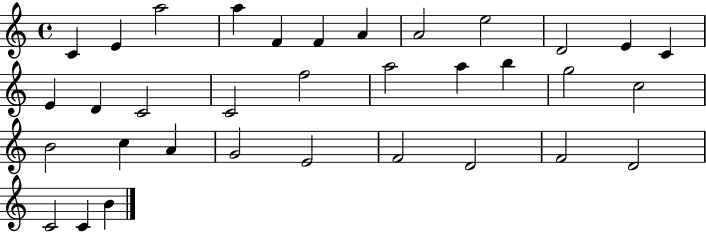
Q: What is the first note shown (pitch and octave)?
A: C4